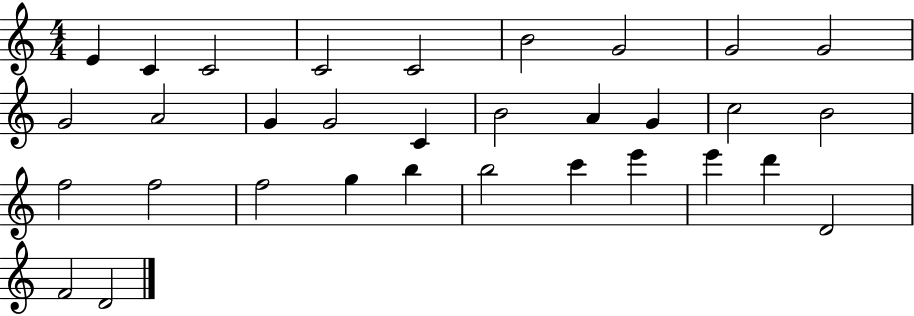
{
  \clef treble
  \numericTimeSignature
  \time 4/4
  \key c \major
  e'4 c'4 c'2 | c'2 c'2 | b'2 g'2 | g'2 g'2 | \break g'2 a'2 | g'4 g'2 c'4 | b'2 a'4 g'4 | c''2 b'2 | \break f''2 f''2 | f''2 g''4 b''4 | b''2 c'''4 e'''4 | e'''4 d'''4 d'2 | \break f'2 d'2 | \bar "|."
}